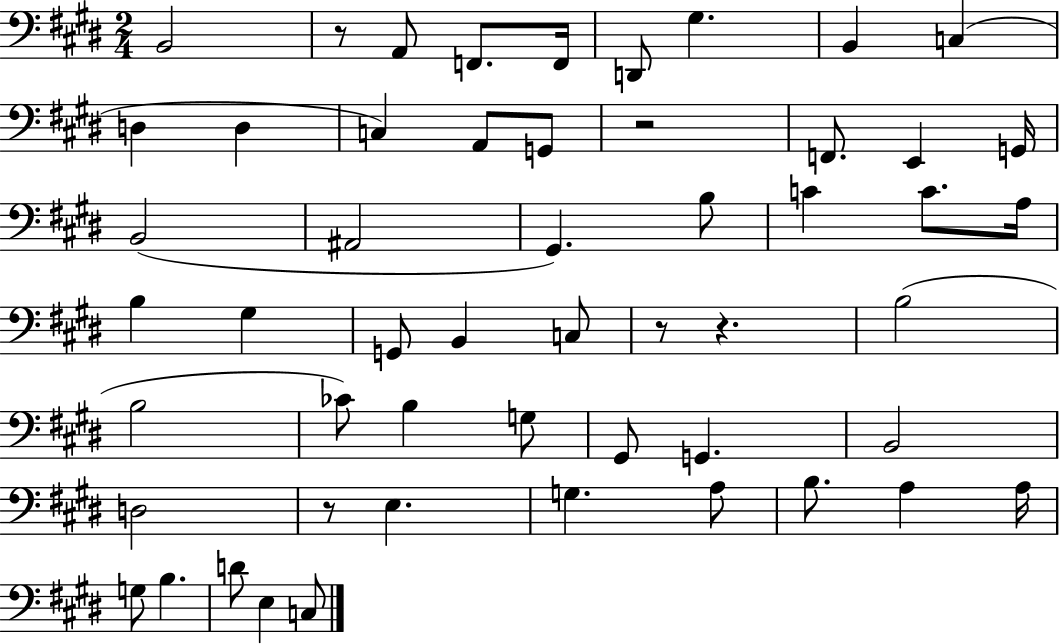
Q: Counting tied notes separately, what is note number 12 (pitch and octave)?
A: A2